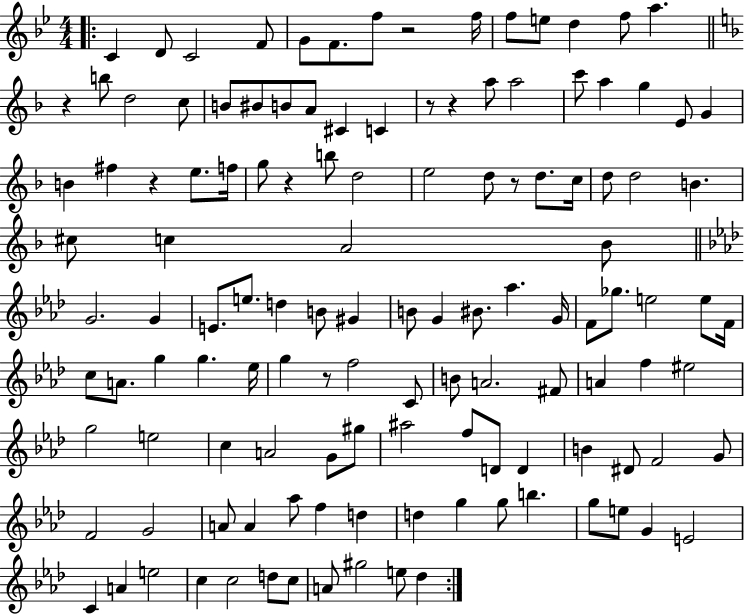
C4/q D4/e C4/h F4/e G4/e F4/e. F5/e R/h F5/s F5/e E5/e D5/q F5/e A5/q. R/q B5/e D5/h C5/e B4/e B#4/e B4/e A4/e C#4/q C4/q R/e R/q A5/e A5/h C6/e A5/q G5/q E4/e G4/q B4/q F#5/q R/q E5/e. F5/s G5/e R/q B5/e D5/h E5/h D5/e R/e D5/e. C5/s D5/e D5/h B4/q. C#5/e C5/q A4/h Bb4/e G4/h. G4/q E4/e. E5/e. D5/q B4/e G#4/q B4/e G4/q B#4/e. Ab5/q. G4/s F4/e Gb5/e. E5/h E5/e F4/s C5/e A4/e. G5/q G5/q. Eb5/s G5/q R/e F5/h C4/e B4/e A4/h. F#4/e A4/q F5/q E#5/h G5/h E5/h C5/q A4/h G4/e G#5/e A#5/h F5/e D4/e D4/q B4/q D#4/e F4/h G4/e F4/h G4/h A4/e A4/q Ab5/e F5/q D5/q D5/q G5/q G5/e B5/q. G5/e E5/e G4/q E4/h C4/q A4/q E5/h C5/q C5/h D5/e C5/e A4/e G#5/h E5/e Db5/q